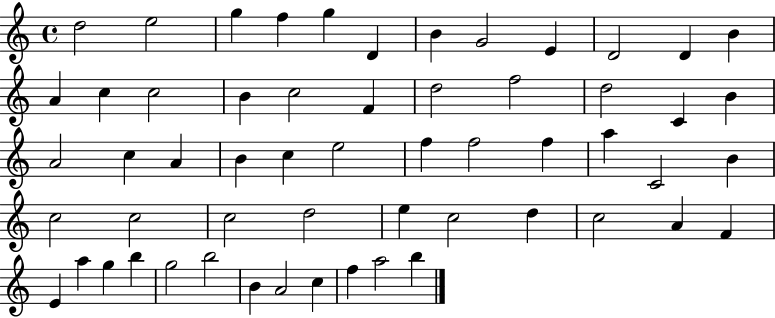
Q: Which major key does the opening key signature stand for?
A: C major